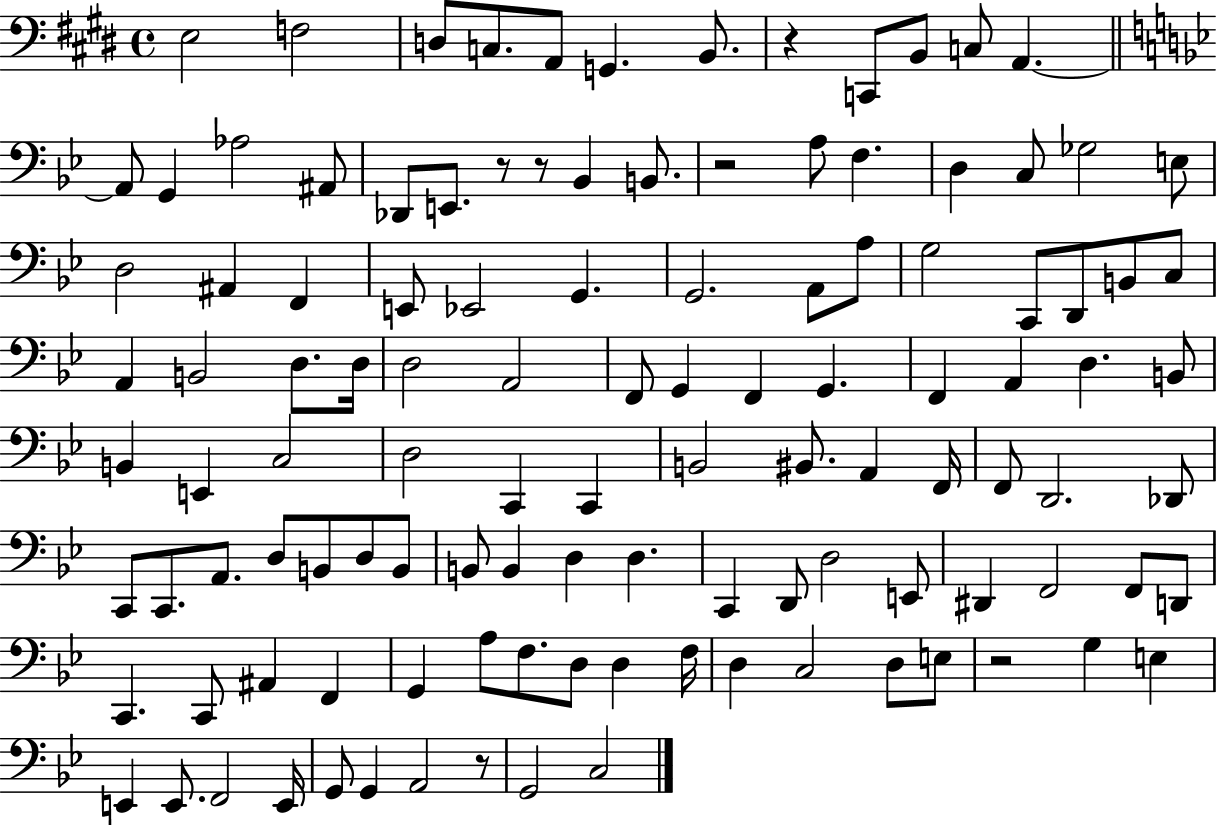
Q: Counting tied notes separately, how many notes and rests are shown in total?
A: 116